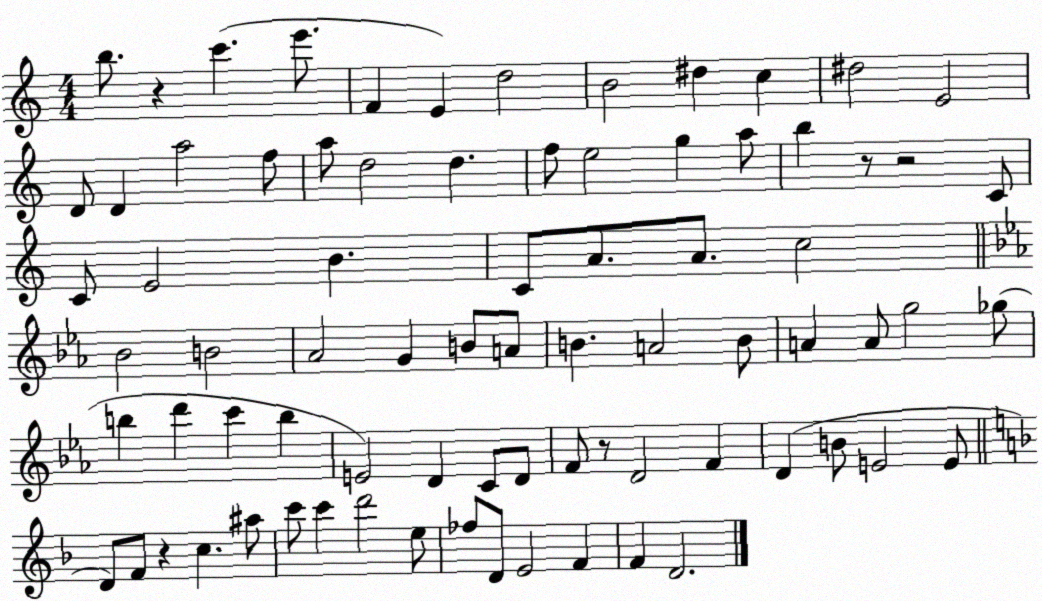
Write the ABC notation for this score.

X:1
T:
M:4/4
L:1/8
K:C
b3/2 z2 (c'3 e'3/2 | F2 E2) d4 | B4 ^d2 c2 | ^d4 E4 |
D D2 a4 f | a d4 d3 | f e4 g2 a | b2 z z4 C |
C E4 B3 | C A3/2 A3/2 c4 ||
K:Eb
B4 =B4 | A4 G2 =B =A | =B3 =A4 =B | =A2 =A g4 (_g |
=b2 d'2 c'2 =b2 | =E4) D2 C D | F z D4 F2 | (D2 =B =E4 =E ||
K:Dm
D) F z2 c3 ^a | c' c'2 d'4 e | _f D E4 =F2 | F2 D6 |]